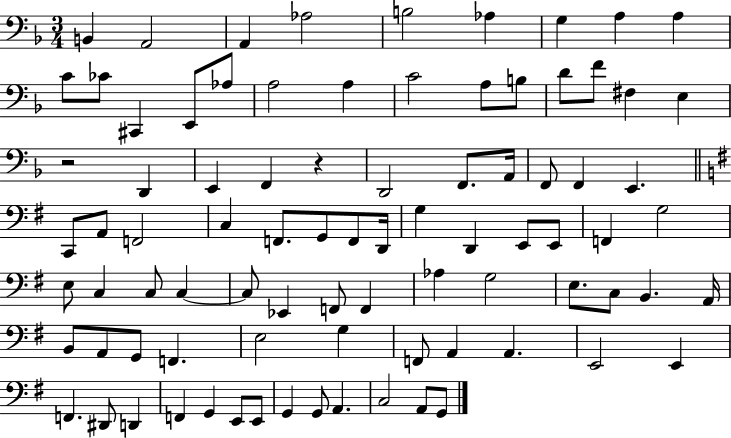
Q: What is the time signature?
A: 3/4